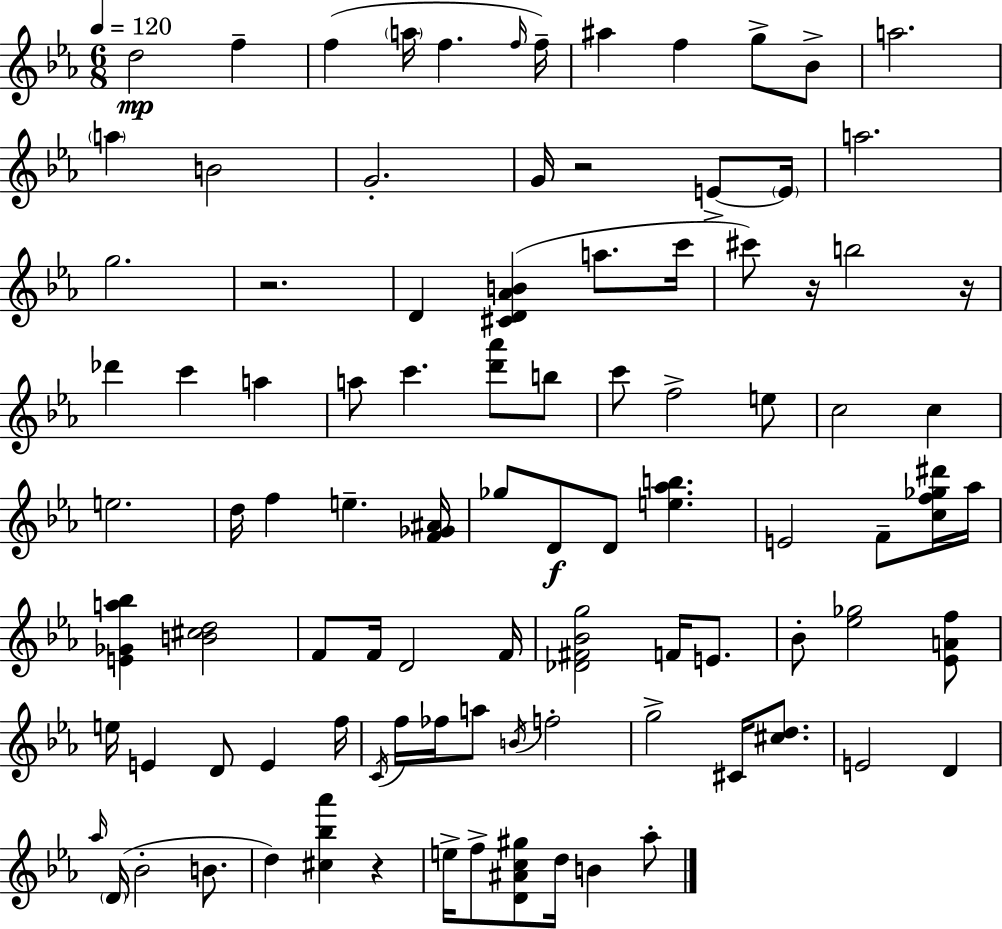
X:1
T:
M:6/8
L:1/8
Q:1/4=120
K:Cm
!mp!d4 !tenuto!f2 | (f2 =a/2 f3 {f/2} !tenuto!f/2) | ^a2 f2 !accent!g !accent!B | =a6 |
=a2 =B4 | .G6 | G/2 z4 !accent!=E- =E/2 | =a6 |
g6 | z6 | D2 ([^CDA=B]2 =a3/2 =c'/2 | ^c') z/2 =b4 z/2 |
_d'2 c'2 =a2 | =a c'3 [d'_a'] =b | c' !accent!f4 =e | c4 c2 |
=e6 | d/2 f2 !tenuto!=e3 [F_G^A]/2 | _g !f!D D [=ea=b]3 | =E4 !tenuto!F [cf_g^d']/2 a/2 |
[=E_G=ab]2 [=B^cd]4 | F F/2 D4 F/2 | [_D^FBg]4 =F/2 =E3/2 | .B [e_g]4 [E=Af] |
=e/2 =E2 D =E2 f/2 | {/C/2} f/2 _f/2 =a {/=B/2} .=f4 | !accent!g4 ^C/2 [^cd]3/2 | =E4 D2 |
{a/2} (D/2 .B4 =B3/2 | d2) [^cba']2 z2 | !accent!=e/2 !accent!f [D^Ac^g] d/2 =B2 ._a |]